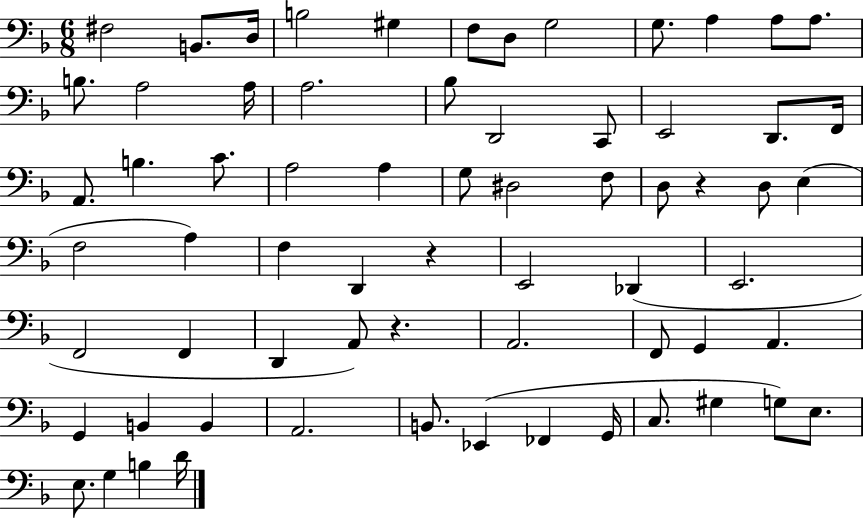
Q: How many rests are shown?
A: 3